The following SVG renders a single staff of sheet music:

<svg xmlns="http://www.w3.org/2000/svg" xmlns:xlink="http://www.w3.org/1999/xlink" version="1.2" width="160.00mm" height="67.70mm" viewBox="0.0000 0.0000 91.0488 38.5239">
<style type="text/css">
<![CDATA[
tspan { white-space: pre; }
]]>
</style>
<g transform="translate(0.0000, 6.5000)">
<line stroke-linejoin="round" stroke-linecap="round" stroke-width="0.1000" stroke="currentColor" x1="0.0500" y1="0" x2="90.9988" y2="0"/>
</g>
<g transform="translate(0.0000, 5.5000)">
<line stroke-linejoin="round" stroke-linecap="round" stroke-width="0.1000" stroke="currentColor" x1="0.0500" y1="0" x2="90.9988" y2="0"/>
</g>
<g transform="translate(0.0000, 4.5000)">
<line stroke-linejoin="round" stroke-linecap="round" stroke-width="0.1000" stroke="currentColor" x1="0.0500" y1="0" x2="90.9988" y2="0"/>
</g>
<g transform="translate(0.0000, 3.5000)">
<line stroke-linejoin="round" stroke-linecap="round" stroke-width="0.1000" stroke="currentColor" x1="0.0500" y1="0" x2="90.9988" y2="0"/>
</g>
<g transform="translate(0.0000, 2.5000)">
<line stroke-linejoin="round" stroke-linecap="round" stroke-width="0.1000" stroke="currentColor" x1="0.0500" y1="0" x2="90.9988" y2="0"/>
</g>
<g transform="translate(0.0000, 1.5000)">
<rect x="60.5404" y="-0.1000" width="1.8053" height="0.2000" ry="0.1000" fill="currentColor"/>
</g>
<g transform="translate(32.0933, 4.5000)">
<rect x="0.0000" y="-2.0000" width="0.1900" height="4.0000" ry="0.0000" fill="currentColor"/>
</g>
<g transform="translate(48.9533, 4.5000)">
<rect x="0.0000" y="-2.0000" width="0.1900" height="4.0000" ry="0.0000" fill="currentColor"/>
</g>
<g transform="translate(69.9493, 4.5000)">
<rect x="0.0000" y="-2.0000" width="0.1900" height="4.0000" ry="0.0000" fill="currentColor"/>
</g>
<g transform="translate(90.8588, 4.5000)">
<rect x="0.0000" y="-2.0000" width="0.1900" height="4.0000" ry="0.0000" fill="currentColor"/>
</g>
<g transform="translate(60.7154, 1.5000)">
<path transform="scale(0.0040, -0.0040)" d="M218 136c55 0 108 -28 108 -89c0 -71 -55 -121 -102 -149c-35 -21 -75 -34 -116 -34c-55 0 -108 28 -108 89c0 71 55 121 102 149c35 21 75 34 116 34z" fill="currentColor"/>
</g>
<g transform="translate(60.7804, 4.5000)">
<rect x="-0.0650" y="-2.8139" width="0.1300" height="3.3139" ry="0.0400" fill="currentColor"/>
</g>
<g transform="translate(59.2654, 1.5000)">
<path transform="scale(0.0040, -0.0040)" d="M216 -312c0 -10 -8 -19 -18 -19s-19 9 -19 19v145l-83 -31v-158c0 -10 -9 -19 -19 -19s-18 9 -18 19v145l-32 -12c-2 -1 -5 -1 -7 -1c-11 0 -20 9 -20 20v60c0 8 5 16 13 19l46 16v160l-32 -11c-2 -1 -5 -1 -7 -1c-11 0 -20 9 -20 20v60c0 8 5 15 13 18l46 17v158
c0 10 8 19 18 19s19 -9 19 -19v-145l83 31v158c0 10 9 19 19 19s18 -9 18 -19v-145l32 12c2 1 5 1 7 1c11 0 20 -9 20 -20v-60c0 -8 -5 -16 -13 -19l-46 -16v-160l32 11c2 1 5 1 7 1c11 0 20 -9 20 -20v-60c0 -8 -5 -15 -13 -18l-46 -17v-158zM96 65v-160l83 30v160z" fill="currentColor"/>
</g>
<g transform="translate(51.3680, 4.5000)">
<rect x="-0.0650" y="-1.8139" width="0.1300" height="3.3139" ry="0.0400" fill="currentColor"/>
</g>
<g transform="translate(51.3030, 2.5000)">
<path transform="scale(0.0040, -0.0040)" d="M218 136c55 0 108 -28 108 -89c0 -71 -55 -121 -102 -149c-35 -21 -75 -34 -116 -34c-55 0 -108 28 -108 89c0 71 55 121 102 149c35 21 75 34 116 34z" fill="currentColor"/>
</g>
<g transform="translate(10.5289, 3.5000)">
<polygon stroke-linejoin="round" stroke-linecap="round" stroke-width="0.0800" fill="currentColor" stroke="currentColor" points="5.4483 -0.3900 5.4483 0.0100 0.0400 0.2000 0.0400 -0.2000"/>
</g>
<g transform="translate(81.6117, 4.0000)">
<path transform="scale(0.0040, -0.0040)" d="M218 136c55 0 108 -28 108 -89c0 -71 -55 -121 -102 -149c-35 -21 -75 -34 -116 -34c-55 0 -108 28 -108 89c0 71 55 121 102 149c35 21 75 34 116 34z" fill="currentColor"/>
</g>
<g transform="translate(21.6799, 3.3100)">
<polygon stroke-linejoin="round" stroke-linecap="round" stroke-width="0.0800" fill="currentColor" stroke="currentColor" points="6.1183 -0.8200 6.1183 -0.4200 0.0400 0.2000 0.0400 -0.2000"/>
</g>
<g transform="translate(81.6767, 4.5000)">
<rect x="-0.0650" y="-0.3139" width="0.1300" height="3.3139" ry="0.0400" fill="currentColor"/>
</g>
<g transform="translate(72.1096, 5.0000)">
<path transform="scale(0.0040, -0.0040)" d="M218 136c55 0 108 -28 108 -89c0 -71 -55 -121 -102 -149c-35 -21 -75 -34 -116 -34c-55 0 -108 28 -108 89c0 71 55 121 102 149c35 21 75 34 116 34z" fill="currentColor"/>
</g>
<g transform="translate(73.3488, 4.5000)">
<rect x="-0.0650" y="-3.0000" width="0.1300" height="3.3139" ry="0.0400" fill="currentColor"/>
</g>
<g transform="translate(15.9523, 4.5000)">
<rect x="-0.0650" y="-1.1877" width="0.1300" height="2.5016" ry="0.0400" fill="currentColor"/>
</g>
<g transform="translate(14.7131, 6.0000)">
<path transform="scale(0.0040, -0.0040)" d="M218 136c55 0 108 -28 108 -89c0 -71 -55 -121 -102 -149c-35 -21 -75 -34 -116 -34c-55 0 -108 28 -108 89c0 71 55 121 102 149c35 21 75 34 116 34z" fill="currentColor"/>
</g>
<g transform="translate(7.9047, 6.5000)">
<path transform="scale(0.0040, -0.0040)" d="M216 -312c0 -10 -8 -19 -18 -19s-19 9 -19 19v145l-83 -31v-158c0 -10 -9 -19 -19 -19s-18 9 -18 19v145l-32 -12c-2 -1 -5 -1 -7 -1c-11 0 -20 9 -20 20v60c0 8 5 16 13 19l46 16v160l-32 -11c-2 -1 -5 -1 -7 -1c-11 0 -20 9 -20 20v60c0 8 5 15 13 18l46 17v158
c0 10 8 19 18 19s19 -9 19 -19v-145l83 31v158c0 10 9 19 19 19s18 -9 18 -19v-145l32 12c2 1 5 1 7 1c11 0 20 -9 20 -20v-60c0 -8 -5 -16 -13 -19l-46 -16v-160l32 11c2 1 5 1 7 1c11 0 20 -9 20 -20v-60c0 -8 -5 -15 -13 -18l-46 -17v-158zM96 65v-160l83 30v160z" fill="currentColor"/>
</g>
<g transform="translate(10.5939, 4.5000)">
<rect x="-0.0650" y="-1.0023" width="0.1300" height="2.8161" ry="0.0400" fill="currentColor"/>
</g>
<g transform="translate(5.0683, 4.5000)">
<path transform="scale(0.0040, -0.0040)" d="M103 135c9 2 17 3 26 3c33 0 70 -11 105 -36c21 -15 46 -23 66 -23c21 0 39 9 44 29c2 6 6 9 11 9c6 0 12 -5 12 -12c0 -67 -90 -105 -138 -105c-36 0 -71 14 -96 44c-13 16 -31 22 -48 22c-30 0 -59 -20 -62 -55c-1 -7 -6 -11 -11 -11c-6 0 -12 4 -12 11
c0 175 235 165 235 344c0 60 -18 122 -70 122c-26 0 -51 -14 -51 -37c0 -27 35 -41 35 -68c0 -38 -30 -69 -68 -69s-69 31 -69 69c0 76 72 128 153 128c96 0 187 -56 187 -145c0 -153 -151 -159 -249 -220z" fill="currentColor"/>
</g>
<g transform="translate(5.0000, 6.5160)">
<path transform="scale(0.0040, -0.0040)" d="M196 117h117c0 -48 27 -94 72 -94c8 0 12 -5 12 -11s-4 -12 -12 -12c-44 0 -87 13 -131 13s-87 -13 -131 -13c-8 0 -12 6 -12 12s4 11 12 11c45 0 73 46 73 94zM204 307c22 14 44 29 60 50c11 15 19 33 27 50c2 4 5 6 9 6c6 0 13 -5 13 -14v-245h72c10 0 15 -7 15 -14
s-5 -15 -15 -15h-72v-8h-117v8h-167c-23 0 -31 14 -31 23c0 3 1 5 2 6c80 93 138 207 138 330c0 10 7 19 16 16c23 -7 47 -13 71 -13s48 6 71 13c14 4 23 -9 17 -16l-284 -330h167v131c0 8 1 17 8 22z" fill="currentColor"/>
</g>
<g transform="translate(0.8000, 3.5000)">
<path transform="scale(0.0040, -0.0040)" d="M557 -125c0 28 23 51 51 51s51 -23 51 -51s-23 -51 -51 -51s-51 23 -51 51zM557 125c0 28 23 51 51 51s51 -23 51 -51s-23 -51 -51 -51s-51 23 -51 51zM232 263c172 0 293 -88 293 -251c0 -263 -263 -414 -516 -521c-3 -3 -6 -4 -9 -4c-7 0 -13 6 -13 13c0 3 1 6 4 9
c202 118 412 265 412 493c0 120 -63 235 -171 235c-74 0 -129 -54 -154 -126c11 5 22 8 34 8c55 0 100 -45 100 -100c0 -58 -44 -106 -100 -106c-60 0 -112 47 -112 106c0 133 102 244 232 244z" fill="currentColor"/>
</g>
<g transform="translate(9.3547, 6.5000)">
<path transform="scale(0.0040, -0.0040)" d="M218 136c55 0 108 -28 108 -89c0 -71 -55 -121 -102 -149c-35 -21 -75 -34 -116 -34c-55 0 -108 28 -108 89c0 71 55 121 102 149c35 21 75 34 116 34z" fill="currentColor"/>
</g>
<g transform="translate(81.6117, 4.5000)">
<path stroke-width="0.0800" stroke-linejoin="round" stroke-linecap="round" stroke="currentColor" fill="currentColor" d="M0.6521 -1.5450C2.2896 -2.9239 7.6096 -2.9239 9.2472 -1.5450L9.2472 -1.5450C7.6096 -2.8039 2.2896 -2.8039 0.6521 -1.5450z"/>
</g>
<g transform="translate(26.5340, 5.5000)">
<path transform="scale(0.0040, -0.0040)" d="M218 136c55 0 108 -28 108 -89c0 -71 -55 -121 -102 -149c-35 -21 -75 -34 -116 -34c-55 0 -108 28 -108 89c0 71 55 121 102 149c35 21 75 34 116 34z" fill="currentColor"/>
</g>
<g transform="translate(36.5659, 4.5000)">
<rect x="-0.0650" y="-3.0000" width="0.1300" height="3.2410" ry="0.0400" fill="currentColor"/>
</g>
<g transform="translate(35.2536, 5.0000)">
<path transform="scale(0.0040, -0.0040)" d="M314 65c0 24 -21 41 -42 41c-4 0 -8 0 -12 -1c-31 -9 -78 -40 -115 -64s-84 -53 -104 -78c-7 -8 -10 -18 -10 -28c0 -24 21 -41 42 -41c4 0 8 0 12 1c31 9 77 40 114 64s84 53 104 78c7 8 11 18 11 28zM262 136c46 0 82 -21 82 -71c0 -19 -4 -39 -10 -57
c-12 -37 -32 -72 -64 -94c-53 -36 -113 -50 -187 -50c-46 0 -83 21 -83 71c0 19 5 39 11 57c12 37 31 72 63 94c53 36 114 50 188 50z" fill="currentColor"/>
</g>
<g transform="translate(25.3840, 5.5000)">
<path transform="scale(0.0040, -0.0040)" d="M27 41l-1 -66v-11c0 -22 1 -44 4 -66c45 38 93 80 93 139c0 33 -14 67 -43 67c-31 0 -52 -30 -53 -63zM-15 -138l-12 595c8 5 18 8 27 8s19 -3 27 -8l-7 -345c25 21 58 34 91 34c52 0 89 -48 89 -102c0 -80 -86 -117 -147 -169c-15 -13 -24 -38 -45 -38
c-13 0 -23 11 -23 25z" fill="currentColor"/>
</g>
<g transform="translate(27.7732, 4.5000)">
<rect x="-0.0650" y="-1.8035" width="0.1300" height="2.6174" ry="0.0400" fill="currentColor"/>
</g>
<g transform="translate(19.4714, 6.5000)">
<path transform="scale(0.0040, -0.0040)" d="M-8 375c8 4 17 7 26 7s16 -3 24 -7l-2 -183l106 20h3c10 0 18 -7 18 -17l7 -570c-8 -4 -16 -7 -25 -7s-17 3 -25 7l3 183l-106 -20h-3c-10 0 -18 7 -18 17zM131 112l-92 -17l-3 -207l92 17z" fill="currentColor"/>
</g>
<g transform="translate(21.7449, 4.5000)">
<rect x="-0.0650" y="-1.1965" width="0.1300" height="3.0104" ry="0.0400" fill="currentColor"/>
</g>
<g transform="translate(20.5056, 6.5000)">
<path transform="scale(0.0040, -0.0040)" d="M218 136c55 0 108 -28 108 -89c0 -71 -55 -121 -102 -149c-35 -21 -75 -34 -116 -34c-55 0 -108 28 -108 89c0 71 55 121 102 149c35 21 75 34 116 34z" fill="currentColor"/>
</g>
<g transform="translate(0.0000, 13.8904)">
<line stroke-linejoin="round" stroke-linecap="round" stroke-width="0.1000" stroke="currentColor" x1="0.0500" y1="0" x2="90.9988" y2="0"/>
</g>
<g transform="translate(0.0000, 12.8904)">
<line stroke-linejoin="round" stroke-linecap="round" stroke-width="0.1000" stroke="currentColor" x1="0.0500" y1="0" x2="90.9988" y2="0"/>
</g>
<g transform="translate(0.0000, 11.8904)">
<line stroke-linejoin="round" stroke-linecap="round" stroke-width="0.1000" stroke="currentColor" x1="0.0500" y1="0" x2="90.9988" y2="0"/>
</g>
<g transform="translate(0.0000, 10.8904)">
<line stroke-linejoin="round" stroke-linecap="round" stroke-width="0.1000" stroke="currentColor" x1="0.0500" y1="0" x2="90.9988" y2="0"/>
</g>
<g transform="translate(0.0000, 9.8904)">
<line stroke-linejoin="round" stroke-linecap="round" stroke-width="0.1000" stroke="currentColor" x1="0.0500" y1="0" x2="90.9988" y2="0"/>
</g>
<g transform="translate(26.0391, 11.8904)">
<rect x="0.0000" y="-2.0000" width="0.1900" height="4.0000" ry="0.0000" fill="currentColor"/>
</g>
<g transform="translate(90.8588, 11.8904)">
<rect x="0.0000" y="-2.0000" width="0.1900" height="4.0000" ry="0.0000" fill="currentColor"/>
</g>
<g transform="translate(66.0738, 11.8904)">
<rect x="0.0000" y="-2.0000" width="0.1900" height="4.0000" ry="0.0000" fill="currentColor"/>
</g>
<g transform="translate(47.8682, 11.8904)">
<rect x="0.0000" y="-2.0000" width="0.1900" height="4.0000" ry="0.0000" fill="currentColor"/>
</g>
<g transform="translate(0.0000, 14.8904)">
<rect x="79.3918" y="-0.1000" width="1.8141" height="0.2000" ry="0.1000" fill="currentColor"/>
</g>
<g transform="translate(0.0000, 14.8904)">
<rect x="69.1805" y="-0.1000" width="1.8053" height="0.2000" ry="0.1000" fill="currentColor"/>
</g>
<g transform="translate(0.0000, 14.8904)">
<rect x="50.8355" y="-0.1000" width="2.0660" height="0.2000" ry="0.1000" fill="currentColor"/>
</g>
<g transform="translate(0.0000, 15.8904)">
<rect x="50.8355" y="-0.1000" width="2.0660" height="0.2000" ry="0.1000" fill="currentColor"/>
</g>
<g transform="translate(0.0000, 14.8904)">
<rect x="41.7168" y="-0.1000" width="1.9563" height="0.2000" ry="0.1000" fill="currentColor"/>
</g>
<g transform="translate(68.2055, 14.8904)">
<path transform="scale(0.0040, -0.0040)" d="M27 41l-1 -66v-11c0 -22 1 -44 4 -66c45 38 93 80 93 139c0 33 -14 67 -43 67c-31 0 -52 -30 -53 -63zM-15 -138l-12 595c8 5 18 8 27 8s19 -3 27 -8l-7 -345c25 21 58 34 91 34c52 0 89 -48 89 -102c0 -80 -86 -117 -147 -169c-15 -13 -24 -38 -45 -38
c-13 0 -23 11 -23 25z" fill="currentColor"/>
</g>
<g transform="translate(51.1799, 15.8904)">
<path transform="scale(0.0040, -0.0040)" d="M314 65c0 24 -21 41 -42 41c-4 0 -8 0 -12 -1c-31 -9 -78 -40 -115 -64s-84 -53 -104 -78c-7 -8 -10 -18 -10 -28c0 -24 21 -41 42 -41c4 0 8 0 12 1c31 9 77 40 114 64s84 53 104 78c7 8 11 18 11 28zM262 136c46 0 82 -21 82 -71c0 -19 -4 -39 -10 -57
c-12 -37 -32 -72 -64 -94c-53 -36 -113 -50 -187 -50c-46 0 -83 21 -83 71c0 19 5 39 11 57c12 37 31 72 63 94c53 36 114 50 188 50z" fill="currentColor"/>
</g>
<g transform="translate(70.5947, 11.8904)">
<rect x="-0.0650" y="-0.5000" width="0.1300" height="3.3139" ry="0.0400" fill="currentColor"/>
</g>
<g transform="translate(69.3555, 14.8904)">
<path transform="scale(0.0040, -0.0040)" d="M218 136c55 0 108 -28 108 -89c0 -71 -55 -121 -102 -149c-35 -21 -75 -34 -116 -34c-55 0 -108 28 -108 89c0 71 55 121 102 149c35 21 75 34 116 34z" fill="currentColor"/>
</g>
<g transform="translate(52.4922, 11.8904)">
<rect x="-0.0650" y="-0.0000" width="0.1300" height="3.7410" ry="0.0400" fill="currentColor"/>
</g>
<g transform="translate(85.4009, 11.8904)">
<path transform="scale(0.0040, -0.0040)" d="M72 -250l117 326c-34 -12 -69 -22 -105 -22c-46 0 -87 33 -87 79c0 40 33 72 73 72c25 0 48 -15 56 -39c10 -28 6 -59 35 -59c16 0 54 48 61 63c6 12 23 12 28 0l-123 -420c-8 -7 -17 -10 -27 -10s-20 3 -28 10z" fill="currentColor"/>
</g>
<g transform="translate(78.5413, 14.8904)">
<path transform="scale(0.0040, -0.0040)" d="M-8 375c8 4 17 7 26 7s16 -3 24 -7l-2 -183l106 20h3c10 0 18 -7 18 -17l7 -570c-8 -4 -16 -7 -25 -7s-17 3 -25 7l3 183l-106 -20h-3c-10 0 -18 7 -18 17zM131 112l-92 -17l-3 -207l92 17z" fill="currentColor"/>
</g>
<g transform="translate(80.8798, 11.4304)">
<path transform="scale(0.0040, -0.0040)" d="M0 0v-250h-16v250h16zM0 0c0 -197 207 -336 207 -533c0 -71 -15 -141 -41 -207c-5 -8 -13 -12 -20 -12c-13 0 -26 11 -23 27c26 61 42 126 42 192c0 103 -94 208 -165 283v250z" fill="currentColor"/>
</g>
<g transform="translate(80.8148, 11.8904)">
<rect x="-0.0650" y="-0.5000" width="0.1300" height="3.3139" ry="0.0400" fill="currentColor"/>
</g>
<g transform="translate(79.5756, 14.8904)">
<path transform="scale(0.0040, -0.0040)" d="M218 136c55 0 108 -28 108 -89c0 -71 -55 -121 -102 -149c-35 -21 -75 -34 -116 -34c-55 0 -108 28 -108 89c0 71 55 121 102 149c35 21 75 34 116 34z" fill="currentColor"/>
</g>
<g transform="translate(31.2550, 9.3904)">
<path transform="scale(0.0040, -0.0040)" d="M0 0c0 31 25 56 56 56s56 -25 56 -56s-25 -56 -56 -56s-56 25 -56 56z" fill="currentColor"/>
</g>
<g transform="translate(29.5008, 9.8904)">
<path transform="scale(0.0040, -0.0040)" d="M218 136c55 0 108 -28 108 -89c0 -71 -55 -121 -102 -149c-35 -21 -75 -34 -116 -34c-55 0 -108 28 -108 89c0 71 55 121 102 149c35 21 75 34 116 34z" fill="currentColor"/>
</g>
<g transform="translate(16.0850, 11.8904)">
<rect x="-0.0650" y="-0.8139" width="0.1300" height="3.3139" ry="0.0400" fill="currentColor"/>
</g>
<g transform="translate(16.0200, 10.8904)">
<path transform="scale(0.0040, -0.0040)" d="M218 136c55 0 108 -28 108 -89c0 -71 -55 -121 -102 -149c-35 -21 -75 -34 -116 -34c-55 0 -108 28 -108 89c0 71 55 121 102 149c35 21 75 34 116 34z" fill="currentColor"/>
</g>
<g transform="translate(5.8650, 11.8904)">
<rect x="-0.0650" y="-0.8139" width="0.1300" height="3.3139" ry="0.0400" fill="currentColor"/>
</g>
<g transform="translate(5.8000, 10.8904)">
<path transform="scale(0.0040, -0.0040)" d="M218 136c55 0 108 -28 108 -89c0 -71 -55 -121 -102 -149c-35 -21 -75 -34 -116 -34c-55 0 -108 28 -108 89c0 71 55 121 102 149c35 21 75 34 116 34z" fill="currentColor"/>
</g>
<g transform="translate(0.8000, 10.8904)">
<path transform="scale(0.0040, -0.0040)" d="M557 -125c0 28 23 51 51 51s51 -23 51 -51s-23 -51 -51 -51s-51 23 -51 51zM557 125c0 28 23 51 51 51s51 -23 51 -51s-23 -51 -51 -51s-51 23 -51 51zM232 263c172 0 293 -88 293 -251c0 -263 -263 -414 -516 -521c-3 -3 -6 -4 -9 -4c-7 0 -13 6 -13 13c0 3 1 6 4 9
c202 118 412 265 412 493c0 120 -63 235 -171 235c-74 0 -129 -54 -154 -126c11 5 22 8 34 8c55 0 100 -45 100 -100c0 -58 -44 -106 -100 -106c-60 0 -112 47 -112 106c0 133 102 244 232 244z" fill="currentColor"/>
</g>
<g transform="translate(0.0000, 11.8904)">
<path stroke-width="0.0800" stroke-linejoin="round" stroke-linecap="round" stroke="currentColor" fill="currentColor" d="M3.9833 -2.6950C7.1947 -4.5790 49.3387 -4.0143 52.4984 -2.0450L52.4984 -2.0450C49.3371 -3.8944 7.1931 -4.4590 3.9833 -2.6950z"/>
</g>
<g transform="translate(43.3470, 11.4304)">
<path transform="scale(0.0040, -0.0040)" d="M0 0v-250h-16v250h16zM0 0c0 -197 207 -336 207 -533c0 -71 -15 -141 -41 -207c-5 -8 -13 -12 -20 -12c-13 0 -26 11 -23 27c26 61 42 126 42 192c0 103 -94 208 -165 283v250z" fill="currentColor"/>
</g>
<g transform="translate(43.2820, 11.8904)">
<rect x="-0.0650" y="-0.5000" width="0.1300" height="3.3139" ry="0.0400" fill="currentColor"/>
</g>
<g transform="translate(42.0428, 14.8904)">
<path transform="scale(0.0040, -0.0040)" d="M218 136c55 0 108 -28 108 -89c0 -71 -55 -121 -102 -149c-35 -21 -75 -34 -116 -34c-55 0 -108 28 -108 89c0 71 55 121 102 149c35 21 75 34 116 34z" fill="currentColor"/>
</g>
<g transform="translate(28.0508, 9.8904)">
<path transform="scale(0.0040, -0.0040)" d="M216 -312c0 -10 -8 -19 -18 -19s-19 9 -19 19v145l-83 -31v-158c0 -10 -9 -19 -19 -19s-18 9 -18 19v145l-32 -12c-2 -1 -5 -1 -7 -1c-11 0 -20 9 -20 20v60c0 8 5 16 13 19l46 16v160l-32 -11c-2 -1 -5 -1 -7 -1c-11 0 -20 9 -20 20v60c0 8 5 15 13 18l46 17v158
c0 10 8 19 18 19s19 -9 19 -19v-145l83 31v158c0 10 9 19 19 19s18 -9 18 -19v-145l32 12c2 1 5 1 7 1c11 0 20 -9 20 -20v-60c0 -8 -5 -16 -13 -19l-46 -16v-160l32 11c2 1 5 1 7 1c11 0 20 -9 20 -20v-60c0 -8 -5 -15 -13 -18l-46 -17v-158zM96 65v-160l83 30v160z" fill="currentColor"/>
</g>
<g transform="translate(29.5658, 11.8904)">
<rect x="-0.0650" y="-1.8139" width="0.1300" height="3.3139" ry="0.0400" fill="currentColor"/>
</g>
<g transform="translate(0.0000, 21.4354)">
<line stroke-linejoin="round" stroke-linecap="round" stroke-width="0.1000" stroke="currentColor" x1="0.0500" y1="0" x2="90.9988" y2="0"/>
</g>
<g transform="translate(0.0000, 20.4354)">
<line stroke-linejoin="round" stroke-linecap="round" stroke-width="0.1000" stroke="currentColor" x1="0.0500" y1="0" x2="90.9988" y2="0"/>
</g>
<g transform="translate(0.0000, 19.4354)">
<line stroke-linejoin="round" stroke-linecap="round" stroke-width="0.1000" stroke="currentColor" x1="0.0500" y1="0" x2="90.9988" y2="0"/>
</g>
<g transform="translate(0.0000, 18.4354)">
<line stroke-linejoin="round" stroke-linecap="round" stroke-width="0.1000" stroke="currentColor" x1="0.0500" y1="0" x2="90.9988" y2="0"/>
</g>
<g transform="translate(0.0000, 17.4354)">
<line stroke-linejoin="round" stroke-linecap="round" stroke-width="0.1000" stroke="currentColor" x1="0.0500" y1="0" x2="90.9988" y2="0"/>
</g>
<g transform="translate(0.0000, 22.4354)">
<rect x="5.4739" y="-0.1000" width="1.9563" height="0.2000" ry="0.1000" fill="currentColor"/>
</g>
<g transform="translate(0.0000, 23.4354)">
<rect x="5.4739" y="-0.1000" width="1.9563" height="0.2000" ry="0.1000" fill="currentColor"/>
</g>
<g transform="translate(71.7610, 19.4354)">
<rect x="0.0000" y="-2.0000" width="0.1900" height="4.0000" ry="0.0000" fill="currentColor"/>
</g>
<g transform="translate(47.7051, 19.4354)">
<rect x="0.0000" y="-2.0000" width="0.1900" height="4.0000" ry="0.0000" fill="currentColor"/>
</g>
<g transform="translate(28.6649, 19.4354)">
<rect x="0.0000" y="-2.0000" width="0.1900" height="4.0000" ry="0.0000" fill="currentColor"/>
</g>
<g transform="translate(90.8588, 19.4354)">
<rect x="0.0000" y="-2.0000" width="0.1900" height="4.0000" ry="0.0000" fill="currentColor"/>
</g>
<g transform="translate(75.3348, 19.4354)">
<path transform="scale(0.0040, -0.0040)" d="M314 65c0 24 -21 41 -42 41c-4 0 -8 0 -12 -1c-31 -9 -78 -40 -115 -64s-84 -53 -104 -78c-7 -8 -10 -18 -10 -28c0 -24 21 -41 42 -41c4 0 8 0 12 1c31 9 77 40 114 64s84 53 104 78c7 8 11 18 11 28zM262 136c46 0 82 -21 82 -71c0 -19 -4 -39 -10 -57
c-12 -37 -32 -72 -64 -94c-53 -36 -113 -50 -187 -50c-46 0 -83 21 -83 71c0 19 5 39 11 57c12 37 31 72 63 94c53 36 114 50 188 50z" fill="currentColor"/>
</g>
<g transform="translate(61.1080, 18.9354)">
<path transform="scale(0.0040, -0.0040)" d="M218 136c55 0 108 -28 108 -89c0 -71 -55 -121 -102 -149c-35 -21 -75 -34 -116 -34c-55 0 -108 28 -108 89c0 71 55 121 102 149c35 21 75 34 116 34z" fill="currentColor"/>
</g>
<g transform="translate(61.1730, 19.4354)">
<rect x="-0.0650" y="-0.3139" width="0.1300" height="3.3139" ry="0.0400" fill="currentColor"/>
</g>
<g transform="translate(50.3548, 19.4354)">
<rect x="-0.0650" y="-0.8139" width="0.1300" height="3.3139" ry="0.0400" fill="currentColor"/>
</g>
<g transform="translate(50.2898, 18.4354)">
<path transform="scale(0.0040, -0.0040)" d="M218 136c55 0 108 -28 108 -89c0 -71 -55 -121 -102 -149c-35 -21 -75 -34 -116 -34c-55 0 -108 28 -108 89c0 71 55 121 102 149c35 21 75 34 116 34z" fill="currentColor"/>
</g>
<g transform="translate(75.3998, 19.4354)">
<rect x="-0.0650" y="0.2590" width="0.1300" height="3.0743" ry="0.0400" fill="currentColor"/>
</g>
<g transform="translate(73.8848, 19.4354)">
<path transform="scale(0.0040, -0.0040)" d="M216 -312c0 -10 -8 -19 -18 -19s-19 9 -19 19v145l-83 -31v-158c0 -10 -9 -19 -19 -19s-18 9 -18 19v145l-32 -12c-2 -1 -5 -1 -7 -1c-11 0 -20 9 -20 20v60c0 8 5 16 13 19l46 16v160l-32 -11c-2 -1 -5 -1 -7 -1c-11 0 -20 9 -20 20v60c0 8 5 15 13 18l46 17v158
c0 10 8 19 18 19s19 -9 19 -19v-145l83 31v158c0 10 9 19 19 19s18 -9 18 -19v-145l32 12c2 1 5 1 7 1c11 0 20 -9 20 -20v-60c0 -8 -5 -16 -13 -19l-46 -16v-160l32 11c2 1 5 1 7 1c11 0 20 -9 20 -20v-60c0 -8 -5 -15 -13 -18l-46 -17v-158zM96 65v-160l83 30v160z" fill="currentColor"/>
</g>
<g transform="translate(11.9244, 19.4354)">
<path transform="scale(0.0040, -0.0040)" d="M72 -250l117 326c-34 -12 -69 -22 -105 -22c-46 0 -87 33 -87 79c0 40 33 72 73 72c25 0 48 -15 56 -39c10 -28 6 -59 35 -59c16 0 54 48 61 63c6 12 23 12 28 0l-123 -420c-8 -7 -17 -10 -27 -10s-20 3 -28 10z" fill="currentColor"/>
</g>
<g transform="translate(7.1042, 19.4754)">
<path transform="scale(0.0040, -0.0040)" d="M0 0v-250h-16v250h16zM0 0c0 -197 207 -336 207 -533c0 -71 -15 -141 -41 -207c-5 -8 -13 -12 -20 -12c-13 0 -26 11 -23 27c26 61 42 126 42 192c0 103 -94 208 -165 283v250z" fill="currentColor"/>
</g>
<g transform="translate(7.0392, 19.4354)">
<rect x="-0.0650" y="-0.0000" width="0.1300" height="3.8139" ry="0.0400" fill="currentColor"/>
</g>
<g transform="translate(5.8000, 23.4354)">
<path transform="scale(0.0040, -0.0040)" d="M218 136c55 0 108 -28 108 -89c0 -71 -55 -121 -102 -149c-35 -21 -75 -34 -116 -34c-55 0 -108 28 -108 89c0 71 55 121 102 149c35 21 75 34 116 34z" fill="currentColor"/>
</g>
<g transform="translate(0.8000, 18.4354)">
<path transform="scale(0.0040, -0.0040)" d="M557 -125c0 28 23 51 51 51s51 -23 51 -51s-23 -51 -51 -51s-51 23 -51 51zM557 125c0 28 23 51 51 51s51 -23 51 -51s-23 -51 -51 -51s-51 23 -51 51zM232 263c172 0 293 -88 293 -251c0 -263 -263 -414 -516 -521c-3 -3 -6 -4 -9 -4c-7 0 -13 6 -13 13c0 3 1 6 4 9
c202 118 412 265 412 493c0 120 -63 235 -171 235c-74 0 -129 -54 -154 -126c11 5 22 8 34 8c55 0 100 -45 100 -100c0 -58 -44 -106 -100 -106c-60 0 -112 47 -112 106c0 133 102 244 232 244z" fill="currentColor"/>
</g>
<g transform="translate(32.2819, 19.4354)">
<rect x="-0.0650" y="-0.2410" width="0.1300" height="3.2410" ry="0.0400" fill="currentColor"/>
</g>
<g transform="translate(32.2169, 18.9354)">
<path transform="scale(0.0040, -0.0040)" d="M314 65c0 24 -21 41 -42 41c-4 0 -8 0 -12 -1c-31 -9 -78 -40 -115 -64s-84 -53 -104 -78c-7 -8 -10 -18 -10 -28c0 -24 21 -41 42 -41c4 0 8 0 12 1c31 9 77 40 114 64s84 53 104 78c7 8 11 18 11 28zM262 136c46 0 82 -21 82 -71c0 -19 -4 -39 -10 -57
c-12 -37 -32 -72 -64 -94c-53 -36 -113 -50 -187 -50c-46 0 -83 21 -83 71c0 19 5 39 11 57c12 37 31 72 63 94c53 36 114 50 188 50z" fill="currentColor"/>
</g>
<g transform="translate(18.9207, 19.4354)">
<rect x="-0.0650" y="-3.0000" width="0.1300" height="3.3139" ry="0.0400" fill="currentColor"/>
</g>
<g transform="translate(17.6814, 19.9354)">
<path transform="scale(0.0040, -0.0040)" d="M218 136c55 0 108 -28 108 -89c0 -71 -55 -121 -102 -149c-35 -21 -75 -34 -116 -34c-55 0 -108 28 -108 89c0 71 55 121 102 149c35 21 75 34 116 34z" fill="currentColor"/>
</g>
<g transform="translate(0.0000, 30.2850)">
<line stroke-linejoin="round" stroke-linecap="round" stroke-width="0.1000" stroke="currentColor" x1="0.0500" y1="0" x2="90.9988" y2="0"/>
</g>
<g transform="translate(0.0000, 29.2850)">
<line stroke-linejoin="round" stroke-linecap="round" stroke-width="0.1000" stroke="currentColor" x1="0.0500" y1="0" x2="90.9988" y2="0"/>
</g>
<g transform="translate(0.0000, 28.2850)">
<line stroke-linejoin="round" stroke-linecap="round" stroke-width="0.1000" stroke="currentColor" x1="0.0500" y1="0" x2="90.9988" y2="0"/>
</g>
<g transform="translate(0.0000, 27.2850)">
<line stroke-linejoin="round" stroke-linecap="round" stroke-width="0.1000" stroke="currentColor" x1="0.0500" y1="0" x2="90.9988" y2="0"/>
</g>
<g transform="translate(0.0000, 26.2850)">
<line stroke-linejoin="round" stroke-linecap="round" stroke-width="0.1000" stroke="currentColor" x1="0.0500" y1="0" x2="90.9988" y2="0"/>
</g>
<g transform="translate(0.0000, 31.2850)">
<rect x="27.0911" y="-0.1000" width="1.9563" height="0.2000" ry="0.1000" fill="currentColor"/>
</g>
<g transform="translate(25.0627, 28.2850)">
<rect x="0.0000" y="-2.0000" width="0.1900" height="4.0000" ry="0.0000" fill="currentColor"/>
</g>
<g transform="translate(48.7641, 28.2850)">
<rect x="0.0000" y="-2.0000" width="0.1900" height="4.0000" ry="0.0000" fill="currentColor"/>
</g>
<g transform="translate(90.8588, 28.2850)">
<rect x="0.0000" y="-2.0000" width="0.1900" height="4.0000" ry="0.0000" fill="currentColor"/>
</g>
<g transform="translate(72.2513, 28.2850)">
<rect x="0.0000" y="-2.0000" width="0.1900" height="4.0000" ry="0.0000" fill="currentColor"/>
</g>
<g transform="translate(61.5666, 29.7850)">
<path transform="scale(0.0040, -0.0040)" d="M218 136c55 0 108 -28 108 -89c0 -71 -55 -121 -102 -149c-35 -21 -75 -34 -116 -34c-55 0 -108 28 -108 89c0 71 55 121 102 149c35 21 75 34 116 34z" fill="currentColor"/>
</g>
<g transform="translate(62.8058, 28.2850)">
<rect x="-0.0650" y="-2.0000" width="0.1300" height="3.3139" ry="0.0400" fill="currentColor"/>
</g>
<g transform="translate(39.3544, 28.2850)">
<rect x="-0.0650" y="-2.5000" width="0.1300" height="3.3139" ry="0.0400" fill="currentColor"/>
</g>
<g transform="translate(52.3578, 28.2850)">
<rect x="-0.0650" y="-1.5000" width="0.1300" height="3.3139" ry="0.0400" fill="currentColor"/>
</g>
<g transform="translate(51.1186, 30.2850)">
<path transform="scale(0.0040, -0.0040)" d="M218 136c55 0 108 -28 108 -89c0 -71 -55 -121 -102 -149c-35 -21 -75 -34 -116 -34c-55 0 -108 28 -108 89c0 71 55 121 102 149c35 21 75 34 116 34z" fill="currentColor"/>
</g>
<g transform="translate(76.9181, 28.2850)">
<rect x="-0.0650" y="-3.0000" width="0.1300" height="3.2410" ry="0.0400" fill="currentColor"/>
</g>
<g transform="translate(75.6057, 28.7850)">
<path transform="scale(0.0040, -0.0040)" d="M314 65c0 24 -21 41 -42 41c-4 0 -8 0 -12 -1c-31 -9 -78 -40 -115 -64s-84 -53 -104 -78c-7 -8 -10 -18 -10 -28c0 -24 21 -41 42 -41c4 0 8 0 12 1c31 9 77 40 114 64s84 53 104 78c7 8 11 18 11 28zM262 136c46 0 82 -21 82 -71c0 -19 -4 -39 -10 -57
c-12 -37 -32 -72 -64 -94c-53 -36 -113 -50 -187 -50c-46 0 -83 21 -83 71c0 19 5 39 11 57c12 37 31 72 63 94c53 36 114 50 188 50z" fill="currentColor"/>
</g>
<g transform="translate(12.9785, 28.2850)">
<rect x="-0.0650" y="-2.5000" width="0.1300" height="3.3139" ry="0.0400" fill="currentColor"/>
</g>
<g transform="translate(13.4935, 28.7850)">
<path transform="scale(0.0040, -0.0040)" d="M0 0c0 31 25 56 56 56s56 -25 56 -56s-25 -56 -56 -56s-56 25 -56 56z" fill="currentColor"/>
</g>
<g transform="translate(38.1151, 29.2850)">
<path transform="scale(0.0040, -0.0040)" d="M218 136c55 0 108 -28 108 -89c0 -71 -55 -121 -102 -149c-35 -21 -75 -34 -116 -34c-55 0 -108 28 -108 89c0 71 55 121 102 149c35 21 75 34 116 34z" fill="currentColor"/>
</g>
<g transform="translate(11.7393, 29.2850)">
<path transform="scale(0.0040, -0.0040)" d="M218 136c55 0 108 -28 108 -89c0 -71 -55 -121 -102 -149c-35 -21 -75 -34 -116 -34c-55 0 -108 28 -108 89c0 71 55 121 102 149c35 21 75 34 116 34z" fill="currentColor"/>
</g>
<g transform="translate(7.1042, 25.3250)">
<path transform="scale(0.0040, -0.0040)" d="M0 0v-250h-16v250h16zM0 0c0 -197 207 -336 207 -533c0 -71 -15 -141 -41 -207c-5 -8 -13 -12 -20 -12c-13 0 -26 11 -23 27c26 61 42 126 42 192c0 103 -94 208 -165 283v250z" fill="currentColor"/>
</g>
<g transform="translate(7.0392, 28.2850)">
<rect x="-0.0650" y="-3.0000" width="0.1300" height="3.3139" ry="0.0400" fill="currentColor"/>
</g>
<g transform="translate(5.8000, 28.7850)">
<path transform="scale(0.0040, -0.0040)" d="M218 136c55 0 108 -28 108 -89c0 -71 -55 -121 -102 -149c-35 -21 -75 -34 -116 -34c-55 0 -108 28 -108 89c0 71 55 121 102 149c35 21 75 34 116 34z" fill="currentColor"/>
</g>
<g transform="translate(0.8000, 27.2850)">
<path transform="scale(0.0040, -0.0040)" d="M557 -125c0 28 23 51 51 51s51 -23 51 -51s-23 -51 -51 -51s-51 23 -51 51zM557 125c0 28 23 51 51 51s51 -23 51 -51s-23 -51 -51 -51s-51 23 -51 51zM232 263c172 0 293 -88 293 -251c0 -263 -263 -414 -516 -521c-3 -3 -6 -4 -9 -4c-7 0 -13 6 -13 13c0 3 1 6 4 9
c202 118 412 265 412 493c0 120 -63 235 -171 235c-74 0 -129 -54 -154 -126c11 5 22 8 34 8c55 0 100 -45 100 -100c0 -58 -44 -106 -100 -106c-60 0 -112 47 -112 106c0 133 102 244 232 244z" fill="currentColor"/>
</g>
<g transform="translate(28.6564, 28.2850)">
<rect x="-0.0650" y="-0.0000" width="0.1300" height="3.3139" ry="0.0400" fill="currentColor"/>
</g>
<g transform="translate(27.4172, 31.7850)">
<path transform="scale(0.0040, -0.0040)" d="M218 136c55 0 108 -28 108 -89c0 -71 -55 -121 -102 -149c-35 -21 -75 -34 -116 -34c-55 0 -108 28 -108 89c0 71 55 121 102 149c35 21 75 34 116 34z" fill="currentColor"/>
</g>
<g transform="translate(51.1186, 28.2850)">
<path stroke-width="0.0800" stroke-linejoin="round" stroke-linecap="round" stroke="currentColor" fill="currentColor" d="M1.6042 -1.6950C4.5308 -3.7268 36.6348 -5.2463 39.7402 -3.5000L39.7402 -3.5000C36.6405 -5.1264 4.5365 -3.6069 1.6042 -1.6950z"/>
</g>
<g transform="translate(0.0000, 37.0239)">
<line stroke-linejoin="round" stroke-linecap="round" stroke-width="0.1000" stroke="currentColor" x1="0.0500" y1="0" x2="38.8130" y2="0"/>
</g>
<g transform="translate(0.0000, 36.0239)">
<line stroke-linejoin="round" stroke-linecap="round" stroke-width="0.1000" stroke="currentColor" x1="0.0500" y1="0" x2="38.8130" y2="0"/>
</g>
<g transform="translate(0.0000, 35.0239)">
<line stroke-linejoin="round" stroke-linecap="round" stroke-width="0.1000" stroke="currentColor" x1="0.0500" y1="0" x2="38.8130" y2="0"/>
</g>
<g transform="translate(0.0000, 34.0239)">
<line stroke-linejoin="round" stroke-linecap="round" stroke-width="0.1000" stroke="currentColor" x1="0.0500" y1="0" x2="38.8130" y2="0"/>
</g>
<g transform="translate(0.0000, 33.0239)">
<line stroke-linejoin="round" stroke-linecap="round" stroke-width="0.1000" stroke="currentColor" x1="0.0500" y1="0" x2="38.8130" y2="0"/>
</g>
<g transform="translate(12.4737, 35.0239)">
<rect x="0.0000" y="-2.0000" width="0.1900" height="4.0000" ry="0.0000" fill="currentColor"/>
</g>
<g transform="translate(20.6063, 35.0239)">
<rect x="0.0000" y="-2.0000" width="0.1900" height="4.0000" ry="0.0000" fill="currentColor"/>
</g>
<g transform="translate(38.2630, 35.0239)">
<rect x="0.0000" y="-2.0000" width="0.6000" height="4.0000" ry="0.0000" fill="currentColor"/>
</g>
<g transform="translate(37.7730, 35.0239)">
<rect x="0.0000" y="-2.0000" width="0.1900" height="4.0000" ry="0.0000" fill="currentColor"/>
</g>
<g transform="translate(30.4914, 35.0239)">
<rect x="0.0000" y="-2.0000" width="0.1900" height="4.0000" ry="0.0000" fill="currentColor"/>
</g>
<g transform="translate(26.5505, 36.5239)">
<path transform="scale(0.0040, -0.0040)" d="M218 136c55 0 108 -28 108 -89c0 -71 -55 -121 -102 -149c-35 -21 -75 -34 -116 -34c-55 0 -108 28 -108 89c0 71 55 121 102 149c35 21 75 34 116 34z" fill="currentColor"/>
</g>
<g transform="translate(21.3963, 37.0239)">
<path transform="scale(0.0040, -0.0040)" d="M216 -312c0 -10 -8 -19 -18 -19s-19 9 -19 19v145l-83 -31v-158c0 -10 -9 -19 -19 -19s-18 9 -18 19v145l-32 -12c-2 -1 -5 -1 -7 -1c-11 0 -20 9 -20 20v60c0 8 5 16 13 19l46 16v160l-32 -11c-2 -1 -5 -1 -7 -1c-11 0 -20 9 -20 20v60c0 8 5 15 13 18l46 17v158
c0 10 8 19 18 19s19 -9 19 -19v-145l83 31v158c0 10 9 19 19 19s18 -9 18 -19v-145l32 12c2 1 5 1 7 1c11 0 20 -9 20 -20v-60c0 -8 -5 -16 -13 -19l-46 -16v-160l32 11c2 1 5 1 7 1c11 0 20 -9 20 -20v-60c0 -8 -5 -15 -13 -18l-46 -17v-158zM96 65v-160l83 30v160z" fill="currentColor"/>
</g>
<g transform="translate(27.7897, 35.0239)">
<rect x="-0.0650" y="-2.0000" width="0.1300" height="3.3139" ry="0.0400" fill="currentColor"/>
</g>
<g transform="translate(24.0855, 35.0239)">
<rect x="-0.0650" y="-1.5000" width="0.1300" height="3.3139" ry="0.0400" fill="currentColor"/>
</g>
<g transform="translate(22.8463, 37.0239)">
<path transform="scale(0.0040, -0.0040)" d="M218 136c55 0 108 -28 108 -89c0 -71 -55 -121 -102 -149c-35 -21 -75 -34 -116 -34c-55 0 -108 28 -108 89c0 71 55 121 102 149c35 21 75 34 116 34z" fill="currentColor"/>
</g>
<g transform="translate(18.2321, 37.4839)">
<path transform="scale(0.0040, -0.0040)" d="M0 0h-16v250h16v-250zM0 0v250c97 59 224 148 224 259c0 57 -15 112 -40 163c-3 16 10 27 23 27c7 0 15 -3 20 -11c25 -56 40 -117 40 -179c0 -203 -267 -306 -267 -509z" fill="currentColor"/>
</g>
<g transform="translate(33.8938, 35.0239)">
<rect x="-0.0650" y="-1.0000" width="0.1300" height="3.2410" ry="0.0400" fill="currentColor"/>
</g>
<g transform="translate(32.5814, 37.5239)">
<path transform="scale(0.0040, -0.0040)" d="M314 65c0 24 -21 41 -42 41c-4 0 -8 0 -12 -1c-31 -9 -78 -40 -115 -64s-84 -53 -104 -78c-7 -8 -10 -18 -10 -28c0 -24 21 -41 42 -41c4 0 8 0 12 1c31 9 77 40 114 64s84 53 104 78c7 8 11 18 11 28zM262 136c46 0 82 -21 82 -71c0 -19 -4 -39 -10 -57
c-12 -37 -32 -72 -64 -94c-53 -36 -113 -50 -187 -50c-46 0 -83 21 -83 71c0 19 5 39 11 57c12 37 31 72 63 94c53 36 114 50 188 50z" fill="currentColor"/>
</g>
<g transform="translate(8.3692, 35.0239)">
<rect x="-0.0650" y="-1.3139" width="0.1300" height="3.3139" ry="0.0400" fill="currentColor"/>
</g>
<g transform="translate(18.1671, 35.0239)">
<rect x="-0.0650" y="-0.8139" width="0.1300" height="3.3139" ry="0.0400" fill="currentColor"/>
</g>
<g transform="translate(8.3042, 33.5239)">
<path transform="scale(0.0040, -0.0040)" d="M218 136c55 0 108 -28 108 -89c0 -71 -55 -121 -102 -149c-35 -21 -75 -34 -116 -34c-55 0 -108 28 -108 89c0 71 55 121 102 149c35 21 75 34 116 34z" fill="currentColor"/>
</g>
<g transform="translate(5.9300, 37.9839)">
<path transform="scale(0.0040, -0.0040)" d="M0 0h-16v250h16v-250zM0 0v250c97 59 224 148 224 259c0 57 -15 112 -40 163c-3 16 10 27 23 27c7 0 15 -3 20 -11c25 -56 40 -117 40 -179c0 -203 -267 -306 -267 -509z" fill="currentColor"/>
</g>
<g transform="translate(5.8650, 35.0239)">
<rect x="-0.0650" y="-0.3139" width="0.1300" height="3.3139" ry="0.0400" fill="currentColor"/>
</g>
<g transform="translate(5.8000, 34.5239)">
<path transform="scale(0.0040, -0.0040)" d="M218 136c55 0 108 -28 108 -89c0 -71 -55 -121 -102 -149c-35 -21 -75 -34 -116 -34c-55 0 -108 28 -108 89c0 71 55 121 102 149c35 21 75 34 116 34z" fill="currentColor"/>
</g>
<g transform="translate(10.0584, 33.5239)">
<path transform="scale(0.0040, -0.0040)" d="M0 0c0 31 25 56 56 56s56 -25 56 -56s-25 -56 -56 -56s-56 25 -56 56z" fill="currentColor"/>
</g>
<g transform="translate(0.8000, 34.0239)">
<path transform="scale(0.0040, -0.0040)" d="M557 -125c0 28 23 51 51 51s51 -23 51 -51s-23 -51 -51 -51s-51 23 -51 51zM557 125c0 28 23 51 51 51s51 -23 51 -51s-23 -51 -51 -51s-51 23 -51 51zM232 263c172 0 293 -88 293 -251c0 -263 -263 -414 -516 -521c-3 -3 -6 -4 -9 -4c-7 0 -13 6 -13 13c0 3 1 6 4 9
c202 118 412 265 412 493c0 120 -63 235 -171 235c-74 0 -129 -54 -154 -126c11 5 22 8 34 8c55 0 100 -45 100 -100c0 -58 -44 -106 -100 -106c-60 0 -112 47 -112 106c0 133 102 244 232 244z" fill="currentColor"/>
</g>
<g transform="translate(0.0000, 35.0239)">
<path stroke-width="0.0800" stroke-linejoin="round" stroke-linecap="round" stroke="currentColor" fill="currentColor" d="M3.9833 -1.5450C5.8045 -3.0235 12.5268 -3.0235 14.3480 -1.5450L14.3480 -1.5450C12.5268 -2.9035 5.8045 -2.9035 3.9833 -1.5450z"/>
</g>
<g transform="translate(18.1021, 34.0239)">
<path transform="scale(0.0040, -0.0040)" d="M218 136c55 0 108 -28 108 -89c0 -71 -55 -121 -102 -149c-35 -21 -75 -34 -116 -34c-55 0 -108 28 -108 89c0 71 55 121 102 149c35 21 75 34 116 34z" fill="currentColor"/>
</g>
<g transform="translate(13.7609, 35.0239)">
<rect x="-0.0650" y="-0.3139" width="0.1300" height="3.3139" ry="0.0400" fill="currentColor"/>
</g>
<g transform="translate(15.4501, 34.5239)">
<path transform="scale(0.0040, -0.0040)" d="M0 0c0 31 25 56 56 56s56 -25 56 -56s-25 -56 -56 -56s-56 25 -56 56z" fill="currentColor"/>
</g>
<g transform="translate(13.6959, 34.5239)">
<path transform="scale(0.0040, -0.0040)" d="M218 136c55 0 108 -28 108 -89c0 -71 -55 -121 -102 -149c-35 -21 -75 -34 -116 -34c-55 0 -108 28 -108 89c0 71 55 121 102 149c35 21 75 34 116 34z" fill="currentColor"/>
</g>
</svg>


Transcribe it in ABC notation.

X:1
T:
M:2/4
L:1/8
K:C clef=bass
^G,, A,, =G,, _B,, | C,4 | A,2 ^C2 | C,2 (E,2 |
F,2 F,2 | ^A,3 E,, | C,,4) | _E,,2 =E,, z |
C,, z C,2 | E,4 | F,2 E,2 | ^D,4 |
C, B,,3 | D,,2 B,,2 | (G,,2 A,,2 | C,4 |
E, G,3 | E,3) F, | ^G,,2 A,,2 | F,,4 |]